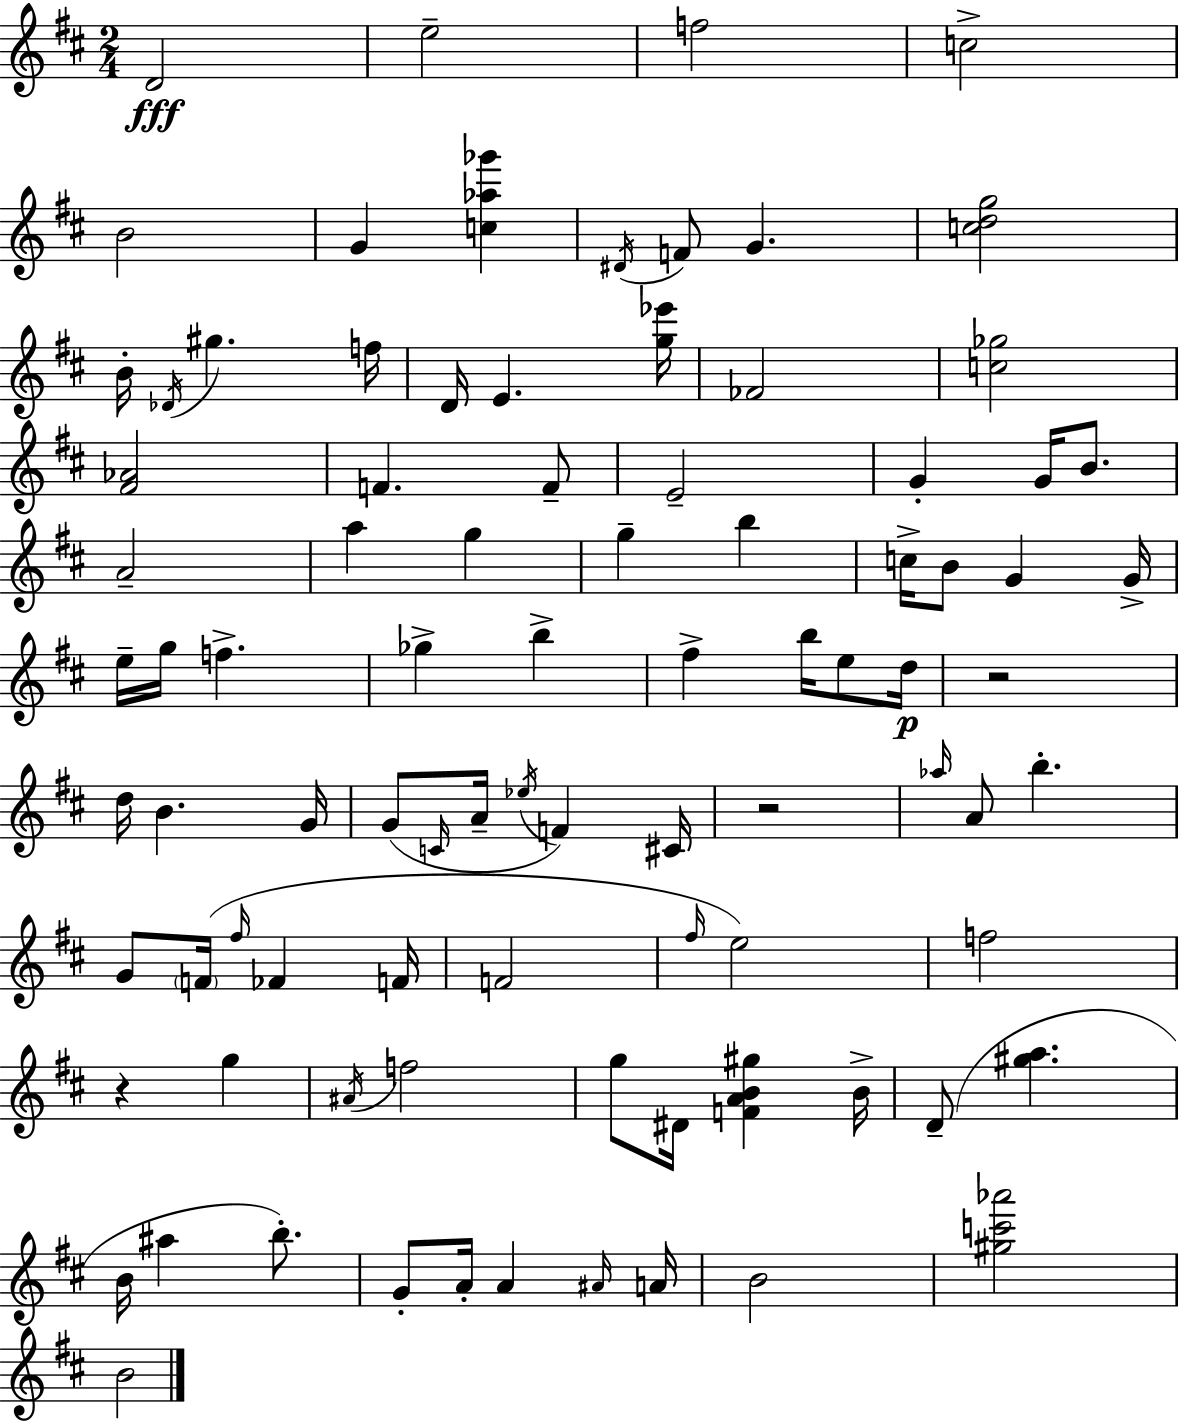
{
  \clef treble
  \numericTimeSignature
  \time 2/4
  \key d \major
  d'2\fff | e''2-- | f''2 | c''2-> | \break b'2 | g'4 <c'' aes'' ges'''>4 | \acciaccatura { dis'16 } f'8 g'4. | <c'' d'' g''>2 | \break b'16-. \acciaccatura { des'16 } gis''4. f''16 | d'16 e'4. <g'' ees'''>16 | fes'2 | <c'' ges''>2 | \break <fis' aes'>2 | f'4. f'8-- | e'2-- | g'4-. g'16 b'8. | \break a'2-- | a''4 g''4 | g''4-- b''4 | c''16-> b'8 g'4 g'16-> | \break e''16-- g''16 f''4.-> | ges''4-> b''4-> | fis''4-> b''16 e''8 d''16\p | r2 | \break d''16 b'4. g'16 | g'8( \grace { c'16 } a'16-- \acciaccatura { ees''16 } f'4) cis'16 | r2 | \grace { aes''16 } a'8 b''4.-. | \break g'8 \parenthesize f'16( \grace { fis''16 } fes'4 f'16 | f'2 | \grace { fis''16 }) e''2 | f''2 | \break r4 g''4 | \acciaccatura { ais'16 } f''2 | g''8 dis'16 <f' a' b' gis''>4 b'16-> | d'8--( <gis'' a''>4. | \break b'16 ais''4 b''8.-.) | g'8-. a'16-. a'4 \grace { ais'16 } a'16 | b'2 | <gis'' c''' aes'''>2 | \break b'2 | \bar "|."
}